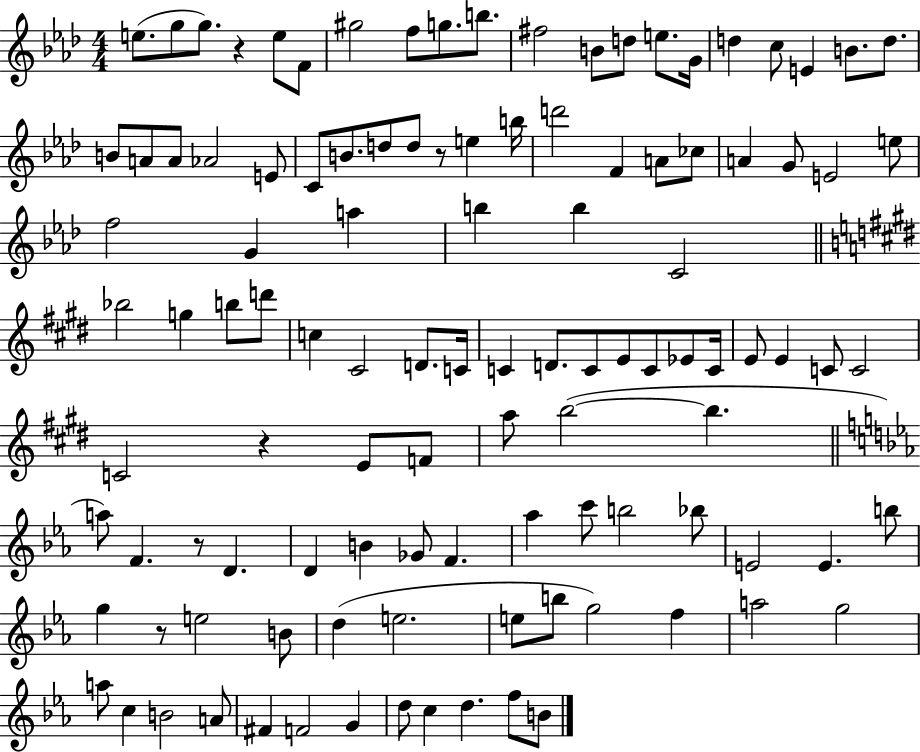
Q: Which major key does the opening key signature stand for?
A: Ab major